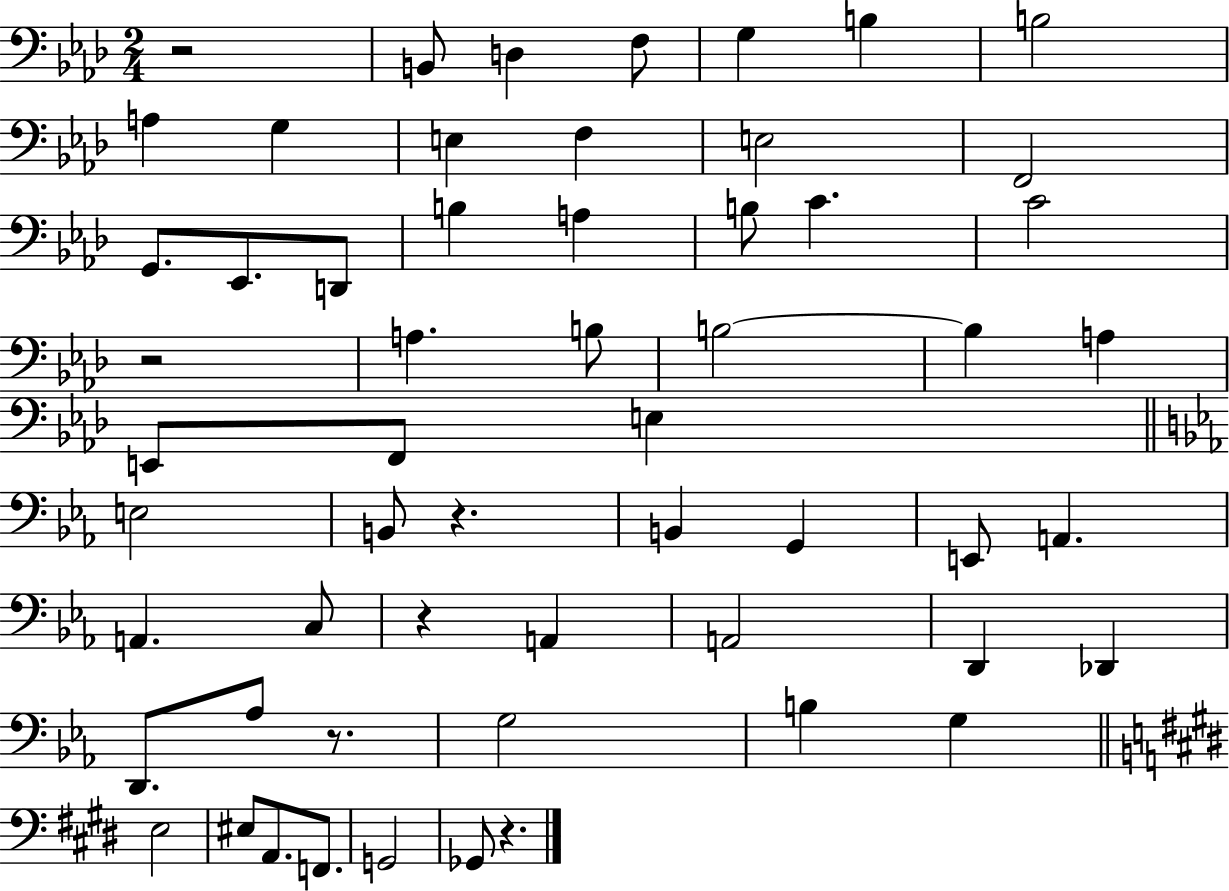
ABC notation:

X:1
T:
M:2/4
L:1/8
K:Ab clef=bass
z4 | =B,, =D,2 F, | G,2 =B,2 | =B,4 |
=A,2 G,2 | =E,2 F,2 | =E,4 | F,,4 |
G,,3/2 E,,3/2 =D,, | =B,2 =A,2 | =B, C3 | C4 |
z4 | =A,3 =B, | =B,4- | =B,2 =A,2 |
=E,, F,, =E,2 ||
K:Cm clef=bass
=E,4 | =B,, z3 | =B,,2 G,,2 | =E,, =A,,3 |
=A,,3 C, | z2 =A,,2 | =A,,4 | D,,2 _D,,2 |
D,,3/2 A, z3/2 | G,4 | =B,2 G,2 ||
K:E clef=bass
E,4 | ^E, A,,3/2 =F,,3/2 | =G,,4 | _G,, z3 |]